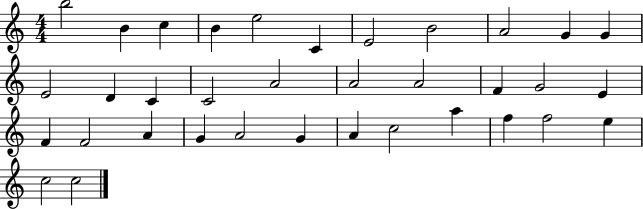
{
  \clef treble
  \numericTimeSignature
  \time 4/4
  \key c \major
  b''2 b'4 c''4 | b'4 e''2 c'4 | e'2 b'2 | a'2 g'4 g'4 | \break e'2 d'4 c'4 | c'2 a'2 | a'2 a'2 | f'4 g'2 e'4 | \break f'4 f'2 a'4 | g'4 a'2 g'4 | a'4 c''2 a''4 | f''4 f''2 e''4 | \break c''2 c''2 | \bar "|."
}